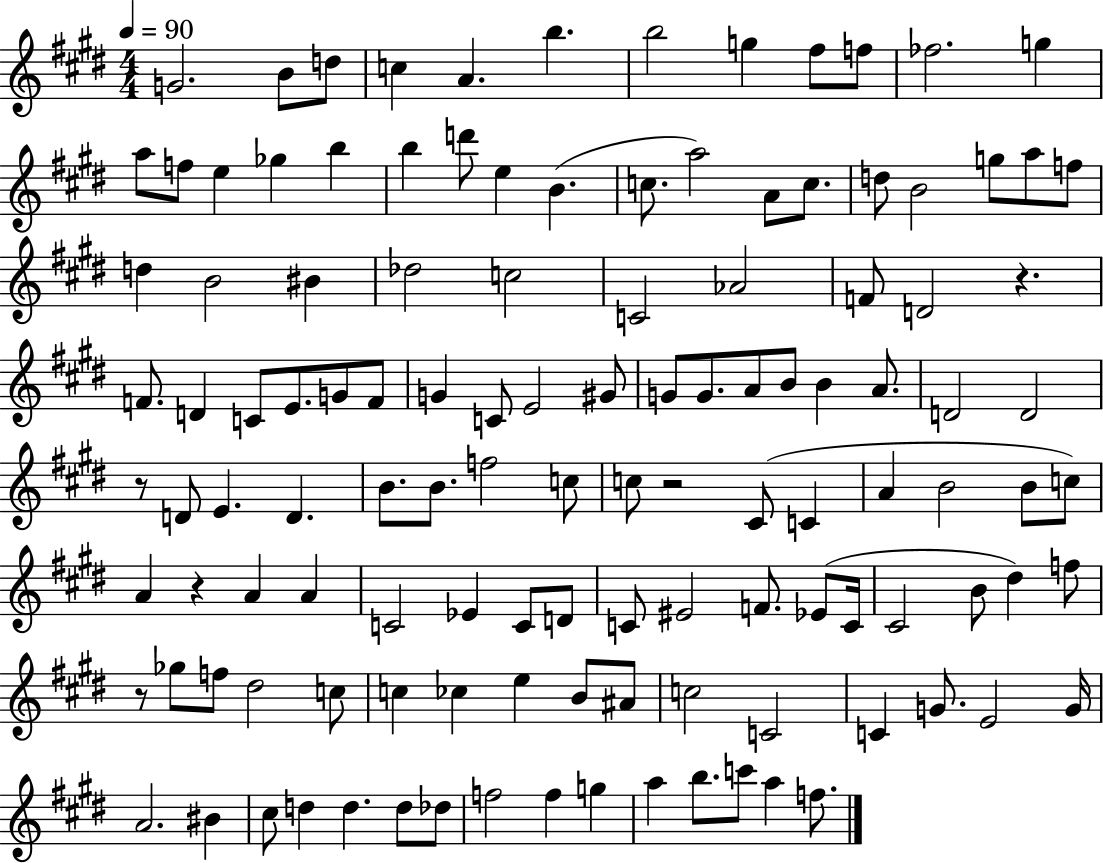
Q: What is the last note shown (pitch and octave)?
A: F5